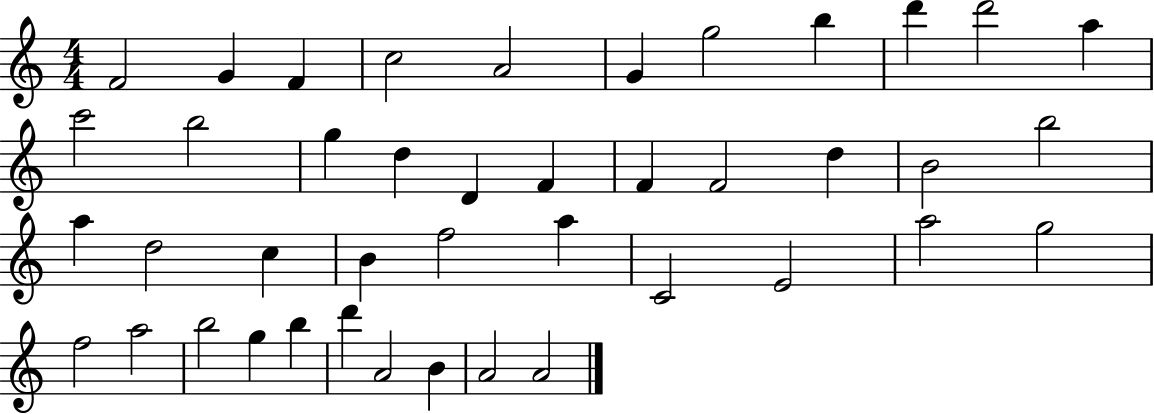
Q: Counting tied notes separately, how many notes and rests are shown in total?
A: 42